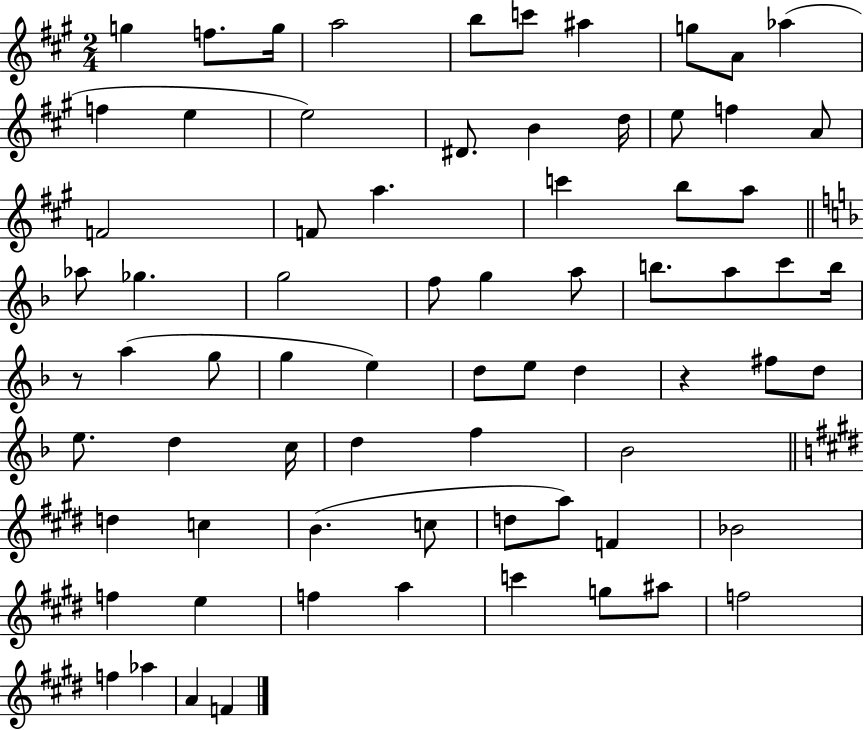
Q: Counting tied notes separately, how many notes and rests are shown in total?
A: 72